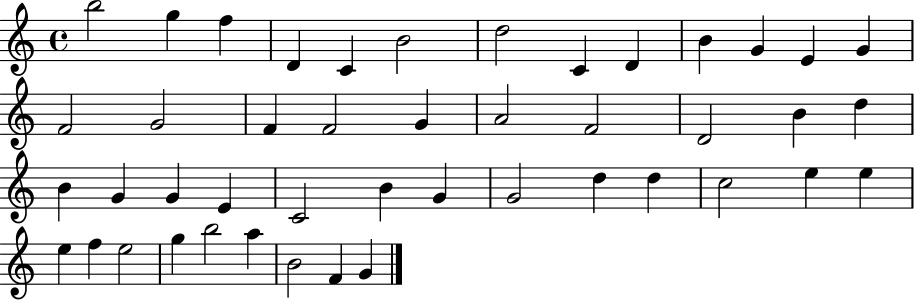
{
  \clef treble
  \time 4/4
  \defaultTimeSignature
  \key c \major
  b''2 g''4 f''4 | d'4 c'4 b'2 | d''2 c'4 d'4 | b'4 g'4 e'4 g'4 | \break f'2 g'2 | f'4 f'2 g'4 | a'2 f'2 | d'2 b'4 d''4 | \break b'4 g'4 g'4 e'4 | c'2 b'4 g'4 | g'2 d''4 d''4 | c''2 e''4 e''4 | \break e''4 f''4 e''2 | g''4 b''2 a''4 | b'2 f'4 g'4 | \bar "|."
}